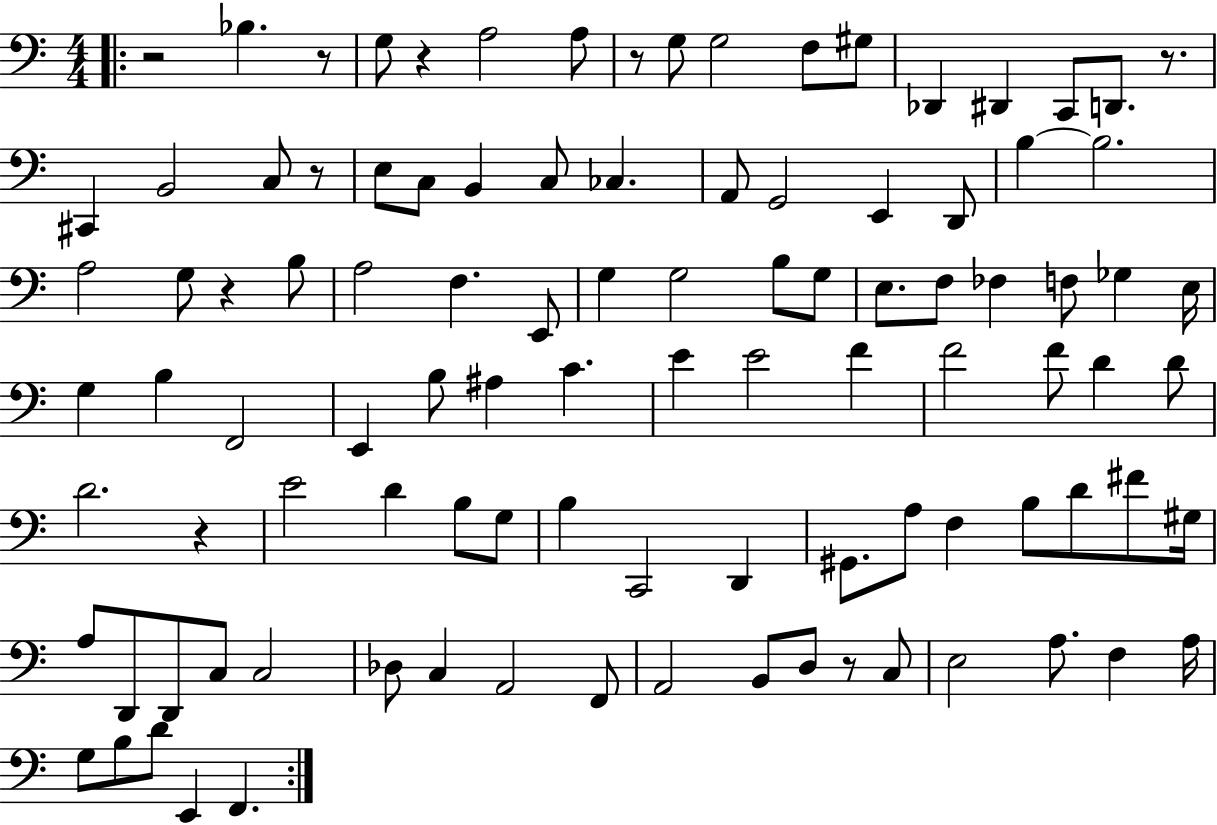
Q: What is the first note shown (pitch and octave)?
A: Bb3